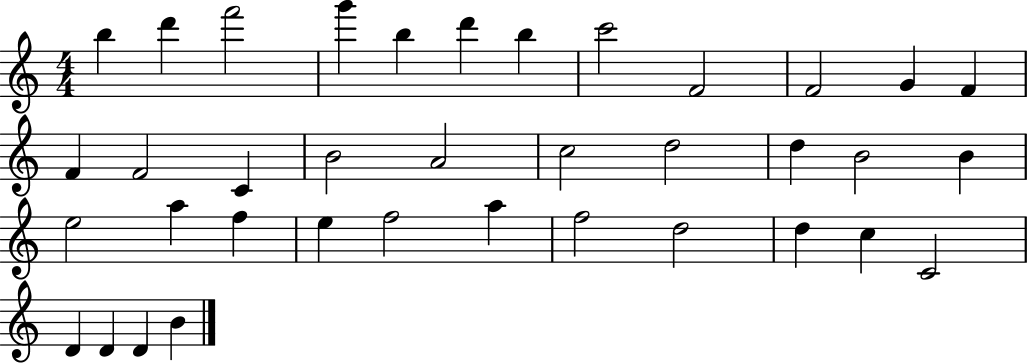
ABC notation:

X:1
T:
M:4/4
L:1/8
K:C
b2 d'2 f'4 | g'2 b2 d'2 b2 | c'4 F4 | F4 G2 F2 |
F2 F4 C2 | B4 A4 | c4 d4 | d2 B4 B2 |
e4 a2 f2 | e2 f4 a2 | f4 d4 | d2 c2 C4 |
D2 D2 D2 B2 |]